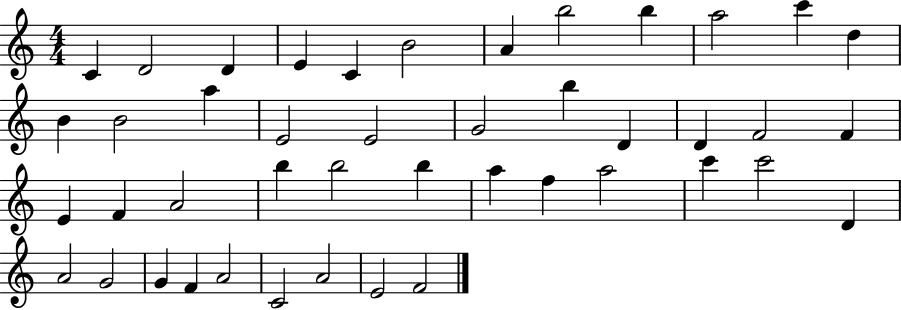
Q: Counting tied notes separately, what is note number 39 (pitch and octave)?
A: F4